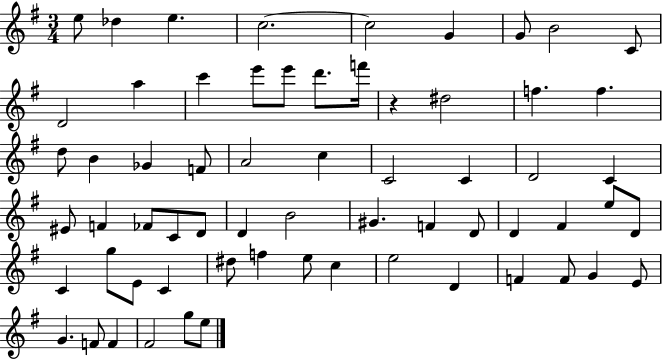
X:1
T:
M:3/4
L:1/8
K:G
e _d2 e3 | c6- | c4 G2 | G B4 C |
D4 a2 | c'2 e' e' d'3/2 =f'/2 | z2 ^d4 | =f3 =f3 |
d B2 _G2 =F | A4 c2 | C4 C2 | D4 C2 |
^E =F2 _F C D | D2 B4 | ^G3 =F2 D | D2 F2 e D |
C2 g E C2 | ^d =f2 e c2 | e4 D2 | =F2 =F G2 E |
G3 =F =F2 | F4 g e |]